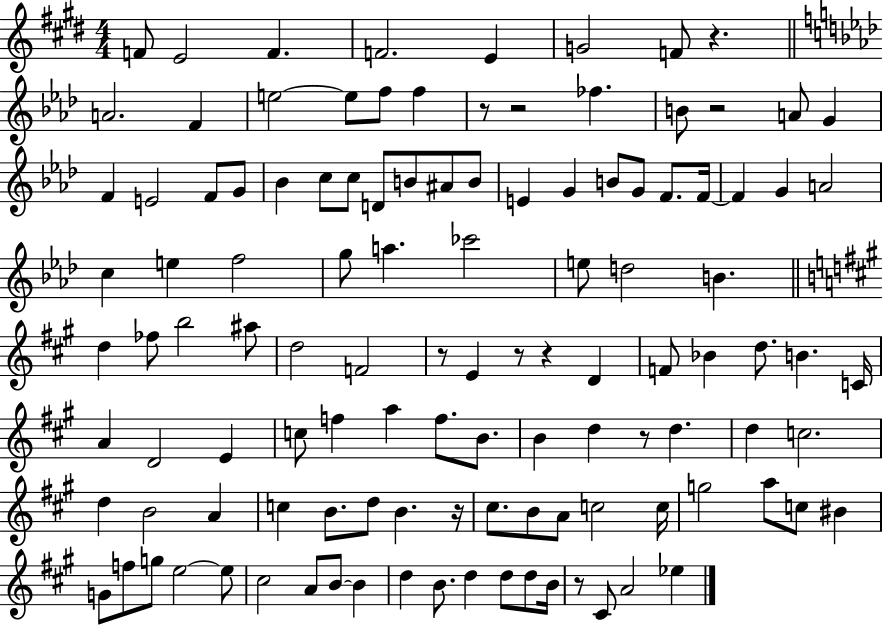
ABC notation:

X:1
T:
M:4/4
L:1/8
K:E
=F E4 =F3 | =F6 E2 | =G4 =F z3 ||
K:Ab
=A6 F2 | =e4- =e f f2 | z z4 _f3 | =B z4 =A G2 |
F2 =E4 F G | B2 c c =D =B ^A =B | =E2 G2 =B G F3/2 F/2- | F2 G2 =A4 |
c2 =e2 f4 | g =a3 _c'4 | =e =d4 =B3 ||
K:A
d2 _f b4 ^a | d4 =F4 | z E2 z z2 D2 | =F _B2 d3/2 =B3 =C/2 |
A2 D4 E2 | =c =f2 a2 =f3/2 B3/2 | B2 d2 z d3 | d2 =c6 |
d2 B4 A2 | =c2 B3/2 d B3 z/2 | c3/2 B A =c4 =c/2 | =g4 a =c ^B2 |
=G =f =g e4- e | c4 A B- B2 | d2 B3/2 d2 d d B/2 | z C A4 _e2 |]